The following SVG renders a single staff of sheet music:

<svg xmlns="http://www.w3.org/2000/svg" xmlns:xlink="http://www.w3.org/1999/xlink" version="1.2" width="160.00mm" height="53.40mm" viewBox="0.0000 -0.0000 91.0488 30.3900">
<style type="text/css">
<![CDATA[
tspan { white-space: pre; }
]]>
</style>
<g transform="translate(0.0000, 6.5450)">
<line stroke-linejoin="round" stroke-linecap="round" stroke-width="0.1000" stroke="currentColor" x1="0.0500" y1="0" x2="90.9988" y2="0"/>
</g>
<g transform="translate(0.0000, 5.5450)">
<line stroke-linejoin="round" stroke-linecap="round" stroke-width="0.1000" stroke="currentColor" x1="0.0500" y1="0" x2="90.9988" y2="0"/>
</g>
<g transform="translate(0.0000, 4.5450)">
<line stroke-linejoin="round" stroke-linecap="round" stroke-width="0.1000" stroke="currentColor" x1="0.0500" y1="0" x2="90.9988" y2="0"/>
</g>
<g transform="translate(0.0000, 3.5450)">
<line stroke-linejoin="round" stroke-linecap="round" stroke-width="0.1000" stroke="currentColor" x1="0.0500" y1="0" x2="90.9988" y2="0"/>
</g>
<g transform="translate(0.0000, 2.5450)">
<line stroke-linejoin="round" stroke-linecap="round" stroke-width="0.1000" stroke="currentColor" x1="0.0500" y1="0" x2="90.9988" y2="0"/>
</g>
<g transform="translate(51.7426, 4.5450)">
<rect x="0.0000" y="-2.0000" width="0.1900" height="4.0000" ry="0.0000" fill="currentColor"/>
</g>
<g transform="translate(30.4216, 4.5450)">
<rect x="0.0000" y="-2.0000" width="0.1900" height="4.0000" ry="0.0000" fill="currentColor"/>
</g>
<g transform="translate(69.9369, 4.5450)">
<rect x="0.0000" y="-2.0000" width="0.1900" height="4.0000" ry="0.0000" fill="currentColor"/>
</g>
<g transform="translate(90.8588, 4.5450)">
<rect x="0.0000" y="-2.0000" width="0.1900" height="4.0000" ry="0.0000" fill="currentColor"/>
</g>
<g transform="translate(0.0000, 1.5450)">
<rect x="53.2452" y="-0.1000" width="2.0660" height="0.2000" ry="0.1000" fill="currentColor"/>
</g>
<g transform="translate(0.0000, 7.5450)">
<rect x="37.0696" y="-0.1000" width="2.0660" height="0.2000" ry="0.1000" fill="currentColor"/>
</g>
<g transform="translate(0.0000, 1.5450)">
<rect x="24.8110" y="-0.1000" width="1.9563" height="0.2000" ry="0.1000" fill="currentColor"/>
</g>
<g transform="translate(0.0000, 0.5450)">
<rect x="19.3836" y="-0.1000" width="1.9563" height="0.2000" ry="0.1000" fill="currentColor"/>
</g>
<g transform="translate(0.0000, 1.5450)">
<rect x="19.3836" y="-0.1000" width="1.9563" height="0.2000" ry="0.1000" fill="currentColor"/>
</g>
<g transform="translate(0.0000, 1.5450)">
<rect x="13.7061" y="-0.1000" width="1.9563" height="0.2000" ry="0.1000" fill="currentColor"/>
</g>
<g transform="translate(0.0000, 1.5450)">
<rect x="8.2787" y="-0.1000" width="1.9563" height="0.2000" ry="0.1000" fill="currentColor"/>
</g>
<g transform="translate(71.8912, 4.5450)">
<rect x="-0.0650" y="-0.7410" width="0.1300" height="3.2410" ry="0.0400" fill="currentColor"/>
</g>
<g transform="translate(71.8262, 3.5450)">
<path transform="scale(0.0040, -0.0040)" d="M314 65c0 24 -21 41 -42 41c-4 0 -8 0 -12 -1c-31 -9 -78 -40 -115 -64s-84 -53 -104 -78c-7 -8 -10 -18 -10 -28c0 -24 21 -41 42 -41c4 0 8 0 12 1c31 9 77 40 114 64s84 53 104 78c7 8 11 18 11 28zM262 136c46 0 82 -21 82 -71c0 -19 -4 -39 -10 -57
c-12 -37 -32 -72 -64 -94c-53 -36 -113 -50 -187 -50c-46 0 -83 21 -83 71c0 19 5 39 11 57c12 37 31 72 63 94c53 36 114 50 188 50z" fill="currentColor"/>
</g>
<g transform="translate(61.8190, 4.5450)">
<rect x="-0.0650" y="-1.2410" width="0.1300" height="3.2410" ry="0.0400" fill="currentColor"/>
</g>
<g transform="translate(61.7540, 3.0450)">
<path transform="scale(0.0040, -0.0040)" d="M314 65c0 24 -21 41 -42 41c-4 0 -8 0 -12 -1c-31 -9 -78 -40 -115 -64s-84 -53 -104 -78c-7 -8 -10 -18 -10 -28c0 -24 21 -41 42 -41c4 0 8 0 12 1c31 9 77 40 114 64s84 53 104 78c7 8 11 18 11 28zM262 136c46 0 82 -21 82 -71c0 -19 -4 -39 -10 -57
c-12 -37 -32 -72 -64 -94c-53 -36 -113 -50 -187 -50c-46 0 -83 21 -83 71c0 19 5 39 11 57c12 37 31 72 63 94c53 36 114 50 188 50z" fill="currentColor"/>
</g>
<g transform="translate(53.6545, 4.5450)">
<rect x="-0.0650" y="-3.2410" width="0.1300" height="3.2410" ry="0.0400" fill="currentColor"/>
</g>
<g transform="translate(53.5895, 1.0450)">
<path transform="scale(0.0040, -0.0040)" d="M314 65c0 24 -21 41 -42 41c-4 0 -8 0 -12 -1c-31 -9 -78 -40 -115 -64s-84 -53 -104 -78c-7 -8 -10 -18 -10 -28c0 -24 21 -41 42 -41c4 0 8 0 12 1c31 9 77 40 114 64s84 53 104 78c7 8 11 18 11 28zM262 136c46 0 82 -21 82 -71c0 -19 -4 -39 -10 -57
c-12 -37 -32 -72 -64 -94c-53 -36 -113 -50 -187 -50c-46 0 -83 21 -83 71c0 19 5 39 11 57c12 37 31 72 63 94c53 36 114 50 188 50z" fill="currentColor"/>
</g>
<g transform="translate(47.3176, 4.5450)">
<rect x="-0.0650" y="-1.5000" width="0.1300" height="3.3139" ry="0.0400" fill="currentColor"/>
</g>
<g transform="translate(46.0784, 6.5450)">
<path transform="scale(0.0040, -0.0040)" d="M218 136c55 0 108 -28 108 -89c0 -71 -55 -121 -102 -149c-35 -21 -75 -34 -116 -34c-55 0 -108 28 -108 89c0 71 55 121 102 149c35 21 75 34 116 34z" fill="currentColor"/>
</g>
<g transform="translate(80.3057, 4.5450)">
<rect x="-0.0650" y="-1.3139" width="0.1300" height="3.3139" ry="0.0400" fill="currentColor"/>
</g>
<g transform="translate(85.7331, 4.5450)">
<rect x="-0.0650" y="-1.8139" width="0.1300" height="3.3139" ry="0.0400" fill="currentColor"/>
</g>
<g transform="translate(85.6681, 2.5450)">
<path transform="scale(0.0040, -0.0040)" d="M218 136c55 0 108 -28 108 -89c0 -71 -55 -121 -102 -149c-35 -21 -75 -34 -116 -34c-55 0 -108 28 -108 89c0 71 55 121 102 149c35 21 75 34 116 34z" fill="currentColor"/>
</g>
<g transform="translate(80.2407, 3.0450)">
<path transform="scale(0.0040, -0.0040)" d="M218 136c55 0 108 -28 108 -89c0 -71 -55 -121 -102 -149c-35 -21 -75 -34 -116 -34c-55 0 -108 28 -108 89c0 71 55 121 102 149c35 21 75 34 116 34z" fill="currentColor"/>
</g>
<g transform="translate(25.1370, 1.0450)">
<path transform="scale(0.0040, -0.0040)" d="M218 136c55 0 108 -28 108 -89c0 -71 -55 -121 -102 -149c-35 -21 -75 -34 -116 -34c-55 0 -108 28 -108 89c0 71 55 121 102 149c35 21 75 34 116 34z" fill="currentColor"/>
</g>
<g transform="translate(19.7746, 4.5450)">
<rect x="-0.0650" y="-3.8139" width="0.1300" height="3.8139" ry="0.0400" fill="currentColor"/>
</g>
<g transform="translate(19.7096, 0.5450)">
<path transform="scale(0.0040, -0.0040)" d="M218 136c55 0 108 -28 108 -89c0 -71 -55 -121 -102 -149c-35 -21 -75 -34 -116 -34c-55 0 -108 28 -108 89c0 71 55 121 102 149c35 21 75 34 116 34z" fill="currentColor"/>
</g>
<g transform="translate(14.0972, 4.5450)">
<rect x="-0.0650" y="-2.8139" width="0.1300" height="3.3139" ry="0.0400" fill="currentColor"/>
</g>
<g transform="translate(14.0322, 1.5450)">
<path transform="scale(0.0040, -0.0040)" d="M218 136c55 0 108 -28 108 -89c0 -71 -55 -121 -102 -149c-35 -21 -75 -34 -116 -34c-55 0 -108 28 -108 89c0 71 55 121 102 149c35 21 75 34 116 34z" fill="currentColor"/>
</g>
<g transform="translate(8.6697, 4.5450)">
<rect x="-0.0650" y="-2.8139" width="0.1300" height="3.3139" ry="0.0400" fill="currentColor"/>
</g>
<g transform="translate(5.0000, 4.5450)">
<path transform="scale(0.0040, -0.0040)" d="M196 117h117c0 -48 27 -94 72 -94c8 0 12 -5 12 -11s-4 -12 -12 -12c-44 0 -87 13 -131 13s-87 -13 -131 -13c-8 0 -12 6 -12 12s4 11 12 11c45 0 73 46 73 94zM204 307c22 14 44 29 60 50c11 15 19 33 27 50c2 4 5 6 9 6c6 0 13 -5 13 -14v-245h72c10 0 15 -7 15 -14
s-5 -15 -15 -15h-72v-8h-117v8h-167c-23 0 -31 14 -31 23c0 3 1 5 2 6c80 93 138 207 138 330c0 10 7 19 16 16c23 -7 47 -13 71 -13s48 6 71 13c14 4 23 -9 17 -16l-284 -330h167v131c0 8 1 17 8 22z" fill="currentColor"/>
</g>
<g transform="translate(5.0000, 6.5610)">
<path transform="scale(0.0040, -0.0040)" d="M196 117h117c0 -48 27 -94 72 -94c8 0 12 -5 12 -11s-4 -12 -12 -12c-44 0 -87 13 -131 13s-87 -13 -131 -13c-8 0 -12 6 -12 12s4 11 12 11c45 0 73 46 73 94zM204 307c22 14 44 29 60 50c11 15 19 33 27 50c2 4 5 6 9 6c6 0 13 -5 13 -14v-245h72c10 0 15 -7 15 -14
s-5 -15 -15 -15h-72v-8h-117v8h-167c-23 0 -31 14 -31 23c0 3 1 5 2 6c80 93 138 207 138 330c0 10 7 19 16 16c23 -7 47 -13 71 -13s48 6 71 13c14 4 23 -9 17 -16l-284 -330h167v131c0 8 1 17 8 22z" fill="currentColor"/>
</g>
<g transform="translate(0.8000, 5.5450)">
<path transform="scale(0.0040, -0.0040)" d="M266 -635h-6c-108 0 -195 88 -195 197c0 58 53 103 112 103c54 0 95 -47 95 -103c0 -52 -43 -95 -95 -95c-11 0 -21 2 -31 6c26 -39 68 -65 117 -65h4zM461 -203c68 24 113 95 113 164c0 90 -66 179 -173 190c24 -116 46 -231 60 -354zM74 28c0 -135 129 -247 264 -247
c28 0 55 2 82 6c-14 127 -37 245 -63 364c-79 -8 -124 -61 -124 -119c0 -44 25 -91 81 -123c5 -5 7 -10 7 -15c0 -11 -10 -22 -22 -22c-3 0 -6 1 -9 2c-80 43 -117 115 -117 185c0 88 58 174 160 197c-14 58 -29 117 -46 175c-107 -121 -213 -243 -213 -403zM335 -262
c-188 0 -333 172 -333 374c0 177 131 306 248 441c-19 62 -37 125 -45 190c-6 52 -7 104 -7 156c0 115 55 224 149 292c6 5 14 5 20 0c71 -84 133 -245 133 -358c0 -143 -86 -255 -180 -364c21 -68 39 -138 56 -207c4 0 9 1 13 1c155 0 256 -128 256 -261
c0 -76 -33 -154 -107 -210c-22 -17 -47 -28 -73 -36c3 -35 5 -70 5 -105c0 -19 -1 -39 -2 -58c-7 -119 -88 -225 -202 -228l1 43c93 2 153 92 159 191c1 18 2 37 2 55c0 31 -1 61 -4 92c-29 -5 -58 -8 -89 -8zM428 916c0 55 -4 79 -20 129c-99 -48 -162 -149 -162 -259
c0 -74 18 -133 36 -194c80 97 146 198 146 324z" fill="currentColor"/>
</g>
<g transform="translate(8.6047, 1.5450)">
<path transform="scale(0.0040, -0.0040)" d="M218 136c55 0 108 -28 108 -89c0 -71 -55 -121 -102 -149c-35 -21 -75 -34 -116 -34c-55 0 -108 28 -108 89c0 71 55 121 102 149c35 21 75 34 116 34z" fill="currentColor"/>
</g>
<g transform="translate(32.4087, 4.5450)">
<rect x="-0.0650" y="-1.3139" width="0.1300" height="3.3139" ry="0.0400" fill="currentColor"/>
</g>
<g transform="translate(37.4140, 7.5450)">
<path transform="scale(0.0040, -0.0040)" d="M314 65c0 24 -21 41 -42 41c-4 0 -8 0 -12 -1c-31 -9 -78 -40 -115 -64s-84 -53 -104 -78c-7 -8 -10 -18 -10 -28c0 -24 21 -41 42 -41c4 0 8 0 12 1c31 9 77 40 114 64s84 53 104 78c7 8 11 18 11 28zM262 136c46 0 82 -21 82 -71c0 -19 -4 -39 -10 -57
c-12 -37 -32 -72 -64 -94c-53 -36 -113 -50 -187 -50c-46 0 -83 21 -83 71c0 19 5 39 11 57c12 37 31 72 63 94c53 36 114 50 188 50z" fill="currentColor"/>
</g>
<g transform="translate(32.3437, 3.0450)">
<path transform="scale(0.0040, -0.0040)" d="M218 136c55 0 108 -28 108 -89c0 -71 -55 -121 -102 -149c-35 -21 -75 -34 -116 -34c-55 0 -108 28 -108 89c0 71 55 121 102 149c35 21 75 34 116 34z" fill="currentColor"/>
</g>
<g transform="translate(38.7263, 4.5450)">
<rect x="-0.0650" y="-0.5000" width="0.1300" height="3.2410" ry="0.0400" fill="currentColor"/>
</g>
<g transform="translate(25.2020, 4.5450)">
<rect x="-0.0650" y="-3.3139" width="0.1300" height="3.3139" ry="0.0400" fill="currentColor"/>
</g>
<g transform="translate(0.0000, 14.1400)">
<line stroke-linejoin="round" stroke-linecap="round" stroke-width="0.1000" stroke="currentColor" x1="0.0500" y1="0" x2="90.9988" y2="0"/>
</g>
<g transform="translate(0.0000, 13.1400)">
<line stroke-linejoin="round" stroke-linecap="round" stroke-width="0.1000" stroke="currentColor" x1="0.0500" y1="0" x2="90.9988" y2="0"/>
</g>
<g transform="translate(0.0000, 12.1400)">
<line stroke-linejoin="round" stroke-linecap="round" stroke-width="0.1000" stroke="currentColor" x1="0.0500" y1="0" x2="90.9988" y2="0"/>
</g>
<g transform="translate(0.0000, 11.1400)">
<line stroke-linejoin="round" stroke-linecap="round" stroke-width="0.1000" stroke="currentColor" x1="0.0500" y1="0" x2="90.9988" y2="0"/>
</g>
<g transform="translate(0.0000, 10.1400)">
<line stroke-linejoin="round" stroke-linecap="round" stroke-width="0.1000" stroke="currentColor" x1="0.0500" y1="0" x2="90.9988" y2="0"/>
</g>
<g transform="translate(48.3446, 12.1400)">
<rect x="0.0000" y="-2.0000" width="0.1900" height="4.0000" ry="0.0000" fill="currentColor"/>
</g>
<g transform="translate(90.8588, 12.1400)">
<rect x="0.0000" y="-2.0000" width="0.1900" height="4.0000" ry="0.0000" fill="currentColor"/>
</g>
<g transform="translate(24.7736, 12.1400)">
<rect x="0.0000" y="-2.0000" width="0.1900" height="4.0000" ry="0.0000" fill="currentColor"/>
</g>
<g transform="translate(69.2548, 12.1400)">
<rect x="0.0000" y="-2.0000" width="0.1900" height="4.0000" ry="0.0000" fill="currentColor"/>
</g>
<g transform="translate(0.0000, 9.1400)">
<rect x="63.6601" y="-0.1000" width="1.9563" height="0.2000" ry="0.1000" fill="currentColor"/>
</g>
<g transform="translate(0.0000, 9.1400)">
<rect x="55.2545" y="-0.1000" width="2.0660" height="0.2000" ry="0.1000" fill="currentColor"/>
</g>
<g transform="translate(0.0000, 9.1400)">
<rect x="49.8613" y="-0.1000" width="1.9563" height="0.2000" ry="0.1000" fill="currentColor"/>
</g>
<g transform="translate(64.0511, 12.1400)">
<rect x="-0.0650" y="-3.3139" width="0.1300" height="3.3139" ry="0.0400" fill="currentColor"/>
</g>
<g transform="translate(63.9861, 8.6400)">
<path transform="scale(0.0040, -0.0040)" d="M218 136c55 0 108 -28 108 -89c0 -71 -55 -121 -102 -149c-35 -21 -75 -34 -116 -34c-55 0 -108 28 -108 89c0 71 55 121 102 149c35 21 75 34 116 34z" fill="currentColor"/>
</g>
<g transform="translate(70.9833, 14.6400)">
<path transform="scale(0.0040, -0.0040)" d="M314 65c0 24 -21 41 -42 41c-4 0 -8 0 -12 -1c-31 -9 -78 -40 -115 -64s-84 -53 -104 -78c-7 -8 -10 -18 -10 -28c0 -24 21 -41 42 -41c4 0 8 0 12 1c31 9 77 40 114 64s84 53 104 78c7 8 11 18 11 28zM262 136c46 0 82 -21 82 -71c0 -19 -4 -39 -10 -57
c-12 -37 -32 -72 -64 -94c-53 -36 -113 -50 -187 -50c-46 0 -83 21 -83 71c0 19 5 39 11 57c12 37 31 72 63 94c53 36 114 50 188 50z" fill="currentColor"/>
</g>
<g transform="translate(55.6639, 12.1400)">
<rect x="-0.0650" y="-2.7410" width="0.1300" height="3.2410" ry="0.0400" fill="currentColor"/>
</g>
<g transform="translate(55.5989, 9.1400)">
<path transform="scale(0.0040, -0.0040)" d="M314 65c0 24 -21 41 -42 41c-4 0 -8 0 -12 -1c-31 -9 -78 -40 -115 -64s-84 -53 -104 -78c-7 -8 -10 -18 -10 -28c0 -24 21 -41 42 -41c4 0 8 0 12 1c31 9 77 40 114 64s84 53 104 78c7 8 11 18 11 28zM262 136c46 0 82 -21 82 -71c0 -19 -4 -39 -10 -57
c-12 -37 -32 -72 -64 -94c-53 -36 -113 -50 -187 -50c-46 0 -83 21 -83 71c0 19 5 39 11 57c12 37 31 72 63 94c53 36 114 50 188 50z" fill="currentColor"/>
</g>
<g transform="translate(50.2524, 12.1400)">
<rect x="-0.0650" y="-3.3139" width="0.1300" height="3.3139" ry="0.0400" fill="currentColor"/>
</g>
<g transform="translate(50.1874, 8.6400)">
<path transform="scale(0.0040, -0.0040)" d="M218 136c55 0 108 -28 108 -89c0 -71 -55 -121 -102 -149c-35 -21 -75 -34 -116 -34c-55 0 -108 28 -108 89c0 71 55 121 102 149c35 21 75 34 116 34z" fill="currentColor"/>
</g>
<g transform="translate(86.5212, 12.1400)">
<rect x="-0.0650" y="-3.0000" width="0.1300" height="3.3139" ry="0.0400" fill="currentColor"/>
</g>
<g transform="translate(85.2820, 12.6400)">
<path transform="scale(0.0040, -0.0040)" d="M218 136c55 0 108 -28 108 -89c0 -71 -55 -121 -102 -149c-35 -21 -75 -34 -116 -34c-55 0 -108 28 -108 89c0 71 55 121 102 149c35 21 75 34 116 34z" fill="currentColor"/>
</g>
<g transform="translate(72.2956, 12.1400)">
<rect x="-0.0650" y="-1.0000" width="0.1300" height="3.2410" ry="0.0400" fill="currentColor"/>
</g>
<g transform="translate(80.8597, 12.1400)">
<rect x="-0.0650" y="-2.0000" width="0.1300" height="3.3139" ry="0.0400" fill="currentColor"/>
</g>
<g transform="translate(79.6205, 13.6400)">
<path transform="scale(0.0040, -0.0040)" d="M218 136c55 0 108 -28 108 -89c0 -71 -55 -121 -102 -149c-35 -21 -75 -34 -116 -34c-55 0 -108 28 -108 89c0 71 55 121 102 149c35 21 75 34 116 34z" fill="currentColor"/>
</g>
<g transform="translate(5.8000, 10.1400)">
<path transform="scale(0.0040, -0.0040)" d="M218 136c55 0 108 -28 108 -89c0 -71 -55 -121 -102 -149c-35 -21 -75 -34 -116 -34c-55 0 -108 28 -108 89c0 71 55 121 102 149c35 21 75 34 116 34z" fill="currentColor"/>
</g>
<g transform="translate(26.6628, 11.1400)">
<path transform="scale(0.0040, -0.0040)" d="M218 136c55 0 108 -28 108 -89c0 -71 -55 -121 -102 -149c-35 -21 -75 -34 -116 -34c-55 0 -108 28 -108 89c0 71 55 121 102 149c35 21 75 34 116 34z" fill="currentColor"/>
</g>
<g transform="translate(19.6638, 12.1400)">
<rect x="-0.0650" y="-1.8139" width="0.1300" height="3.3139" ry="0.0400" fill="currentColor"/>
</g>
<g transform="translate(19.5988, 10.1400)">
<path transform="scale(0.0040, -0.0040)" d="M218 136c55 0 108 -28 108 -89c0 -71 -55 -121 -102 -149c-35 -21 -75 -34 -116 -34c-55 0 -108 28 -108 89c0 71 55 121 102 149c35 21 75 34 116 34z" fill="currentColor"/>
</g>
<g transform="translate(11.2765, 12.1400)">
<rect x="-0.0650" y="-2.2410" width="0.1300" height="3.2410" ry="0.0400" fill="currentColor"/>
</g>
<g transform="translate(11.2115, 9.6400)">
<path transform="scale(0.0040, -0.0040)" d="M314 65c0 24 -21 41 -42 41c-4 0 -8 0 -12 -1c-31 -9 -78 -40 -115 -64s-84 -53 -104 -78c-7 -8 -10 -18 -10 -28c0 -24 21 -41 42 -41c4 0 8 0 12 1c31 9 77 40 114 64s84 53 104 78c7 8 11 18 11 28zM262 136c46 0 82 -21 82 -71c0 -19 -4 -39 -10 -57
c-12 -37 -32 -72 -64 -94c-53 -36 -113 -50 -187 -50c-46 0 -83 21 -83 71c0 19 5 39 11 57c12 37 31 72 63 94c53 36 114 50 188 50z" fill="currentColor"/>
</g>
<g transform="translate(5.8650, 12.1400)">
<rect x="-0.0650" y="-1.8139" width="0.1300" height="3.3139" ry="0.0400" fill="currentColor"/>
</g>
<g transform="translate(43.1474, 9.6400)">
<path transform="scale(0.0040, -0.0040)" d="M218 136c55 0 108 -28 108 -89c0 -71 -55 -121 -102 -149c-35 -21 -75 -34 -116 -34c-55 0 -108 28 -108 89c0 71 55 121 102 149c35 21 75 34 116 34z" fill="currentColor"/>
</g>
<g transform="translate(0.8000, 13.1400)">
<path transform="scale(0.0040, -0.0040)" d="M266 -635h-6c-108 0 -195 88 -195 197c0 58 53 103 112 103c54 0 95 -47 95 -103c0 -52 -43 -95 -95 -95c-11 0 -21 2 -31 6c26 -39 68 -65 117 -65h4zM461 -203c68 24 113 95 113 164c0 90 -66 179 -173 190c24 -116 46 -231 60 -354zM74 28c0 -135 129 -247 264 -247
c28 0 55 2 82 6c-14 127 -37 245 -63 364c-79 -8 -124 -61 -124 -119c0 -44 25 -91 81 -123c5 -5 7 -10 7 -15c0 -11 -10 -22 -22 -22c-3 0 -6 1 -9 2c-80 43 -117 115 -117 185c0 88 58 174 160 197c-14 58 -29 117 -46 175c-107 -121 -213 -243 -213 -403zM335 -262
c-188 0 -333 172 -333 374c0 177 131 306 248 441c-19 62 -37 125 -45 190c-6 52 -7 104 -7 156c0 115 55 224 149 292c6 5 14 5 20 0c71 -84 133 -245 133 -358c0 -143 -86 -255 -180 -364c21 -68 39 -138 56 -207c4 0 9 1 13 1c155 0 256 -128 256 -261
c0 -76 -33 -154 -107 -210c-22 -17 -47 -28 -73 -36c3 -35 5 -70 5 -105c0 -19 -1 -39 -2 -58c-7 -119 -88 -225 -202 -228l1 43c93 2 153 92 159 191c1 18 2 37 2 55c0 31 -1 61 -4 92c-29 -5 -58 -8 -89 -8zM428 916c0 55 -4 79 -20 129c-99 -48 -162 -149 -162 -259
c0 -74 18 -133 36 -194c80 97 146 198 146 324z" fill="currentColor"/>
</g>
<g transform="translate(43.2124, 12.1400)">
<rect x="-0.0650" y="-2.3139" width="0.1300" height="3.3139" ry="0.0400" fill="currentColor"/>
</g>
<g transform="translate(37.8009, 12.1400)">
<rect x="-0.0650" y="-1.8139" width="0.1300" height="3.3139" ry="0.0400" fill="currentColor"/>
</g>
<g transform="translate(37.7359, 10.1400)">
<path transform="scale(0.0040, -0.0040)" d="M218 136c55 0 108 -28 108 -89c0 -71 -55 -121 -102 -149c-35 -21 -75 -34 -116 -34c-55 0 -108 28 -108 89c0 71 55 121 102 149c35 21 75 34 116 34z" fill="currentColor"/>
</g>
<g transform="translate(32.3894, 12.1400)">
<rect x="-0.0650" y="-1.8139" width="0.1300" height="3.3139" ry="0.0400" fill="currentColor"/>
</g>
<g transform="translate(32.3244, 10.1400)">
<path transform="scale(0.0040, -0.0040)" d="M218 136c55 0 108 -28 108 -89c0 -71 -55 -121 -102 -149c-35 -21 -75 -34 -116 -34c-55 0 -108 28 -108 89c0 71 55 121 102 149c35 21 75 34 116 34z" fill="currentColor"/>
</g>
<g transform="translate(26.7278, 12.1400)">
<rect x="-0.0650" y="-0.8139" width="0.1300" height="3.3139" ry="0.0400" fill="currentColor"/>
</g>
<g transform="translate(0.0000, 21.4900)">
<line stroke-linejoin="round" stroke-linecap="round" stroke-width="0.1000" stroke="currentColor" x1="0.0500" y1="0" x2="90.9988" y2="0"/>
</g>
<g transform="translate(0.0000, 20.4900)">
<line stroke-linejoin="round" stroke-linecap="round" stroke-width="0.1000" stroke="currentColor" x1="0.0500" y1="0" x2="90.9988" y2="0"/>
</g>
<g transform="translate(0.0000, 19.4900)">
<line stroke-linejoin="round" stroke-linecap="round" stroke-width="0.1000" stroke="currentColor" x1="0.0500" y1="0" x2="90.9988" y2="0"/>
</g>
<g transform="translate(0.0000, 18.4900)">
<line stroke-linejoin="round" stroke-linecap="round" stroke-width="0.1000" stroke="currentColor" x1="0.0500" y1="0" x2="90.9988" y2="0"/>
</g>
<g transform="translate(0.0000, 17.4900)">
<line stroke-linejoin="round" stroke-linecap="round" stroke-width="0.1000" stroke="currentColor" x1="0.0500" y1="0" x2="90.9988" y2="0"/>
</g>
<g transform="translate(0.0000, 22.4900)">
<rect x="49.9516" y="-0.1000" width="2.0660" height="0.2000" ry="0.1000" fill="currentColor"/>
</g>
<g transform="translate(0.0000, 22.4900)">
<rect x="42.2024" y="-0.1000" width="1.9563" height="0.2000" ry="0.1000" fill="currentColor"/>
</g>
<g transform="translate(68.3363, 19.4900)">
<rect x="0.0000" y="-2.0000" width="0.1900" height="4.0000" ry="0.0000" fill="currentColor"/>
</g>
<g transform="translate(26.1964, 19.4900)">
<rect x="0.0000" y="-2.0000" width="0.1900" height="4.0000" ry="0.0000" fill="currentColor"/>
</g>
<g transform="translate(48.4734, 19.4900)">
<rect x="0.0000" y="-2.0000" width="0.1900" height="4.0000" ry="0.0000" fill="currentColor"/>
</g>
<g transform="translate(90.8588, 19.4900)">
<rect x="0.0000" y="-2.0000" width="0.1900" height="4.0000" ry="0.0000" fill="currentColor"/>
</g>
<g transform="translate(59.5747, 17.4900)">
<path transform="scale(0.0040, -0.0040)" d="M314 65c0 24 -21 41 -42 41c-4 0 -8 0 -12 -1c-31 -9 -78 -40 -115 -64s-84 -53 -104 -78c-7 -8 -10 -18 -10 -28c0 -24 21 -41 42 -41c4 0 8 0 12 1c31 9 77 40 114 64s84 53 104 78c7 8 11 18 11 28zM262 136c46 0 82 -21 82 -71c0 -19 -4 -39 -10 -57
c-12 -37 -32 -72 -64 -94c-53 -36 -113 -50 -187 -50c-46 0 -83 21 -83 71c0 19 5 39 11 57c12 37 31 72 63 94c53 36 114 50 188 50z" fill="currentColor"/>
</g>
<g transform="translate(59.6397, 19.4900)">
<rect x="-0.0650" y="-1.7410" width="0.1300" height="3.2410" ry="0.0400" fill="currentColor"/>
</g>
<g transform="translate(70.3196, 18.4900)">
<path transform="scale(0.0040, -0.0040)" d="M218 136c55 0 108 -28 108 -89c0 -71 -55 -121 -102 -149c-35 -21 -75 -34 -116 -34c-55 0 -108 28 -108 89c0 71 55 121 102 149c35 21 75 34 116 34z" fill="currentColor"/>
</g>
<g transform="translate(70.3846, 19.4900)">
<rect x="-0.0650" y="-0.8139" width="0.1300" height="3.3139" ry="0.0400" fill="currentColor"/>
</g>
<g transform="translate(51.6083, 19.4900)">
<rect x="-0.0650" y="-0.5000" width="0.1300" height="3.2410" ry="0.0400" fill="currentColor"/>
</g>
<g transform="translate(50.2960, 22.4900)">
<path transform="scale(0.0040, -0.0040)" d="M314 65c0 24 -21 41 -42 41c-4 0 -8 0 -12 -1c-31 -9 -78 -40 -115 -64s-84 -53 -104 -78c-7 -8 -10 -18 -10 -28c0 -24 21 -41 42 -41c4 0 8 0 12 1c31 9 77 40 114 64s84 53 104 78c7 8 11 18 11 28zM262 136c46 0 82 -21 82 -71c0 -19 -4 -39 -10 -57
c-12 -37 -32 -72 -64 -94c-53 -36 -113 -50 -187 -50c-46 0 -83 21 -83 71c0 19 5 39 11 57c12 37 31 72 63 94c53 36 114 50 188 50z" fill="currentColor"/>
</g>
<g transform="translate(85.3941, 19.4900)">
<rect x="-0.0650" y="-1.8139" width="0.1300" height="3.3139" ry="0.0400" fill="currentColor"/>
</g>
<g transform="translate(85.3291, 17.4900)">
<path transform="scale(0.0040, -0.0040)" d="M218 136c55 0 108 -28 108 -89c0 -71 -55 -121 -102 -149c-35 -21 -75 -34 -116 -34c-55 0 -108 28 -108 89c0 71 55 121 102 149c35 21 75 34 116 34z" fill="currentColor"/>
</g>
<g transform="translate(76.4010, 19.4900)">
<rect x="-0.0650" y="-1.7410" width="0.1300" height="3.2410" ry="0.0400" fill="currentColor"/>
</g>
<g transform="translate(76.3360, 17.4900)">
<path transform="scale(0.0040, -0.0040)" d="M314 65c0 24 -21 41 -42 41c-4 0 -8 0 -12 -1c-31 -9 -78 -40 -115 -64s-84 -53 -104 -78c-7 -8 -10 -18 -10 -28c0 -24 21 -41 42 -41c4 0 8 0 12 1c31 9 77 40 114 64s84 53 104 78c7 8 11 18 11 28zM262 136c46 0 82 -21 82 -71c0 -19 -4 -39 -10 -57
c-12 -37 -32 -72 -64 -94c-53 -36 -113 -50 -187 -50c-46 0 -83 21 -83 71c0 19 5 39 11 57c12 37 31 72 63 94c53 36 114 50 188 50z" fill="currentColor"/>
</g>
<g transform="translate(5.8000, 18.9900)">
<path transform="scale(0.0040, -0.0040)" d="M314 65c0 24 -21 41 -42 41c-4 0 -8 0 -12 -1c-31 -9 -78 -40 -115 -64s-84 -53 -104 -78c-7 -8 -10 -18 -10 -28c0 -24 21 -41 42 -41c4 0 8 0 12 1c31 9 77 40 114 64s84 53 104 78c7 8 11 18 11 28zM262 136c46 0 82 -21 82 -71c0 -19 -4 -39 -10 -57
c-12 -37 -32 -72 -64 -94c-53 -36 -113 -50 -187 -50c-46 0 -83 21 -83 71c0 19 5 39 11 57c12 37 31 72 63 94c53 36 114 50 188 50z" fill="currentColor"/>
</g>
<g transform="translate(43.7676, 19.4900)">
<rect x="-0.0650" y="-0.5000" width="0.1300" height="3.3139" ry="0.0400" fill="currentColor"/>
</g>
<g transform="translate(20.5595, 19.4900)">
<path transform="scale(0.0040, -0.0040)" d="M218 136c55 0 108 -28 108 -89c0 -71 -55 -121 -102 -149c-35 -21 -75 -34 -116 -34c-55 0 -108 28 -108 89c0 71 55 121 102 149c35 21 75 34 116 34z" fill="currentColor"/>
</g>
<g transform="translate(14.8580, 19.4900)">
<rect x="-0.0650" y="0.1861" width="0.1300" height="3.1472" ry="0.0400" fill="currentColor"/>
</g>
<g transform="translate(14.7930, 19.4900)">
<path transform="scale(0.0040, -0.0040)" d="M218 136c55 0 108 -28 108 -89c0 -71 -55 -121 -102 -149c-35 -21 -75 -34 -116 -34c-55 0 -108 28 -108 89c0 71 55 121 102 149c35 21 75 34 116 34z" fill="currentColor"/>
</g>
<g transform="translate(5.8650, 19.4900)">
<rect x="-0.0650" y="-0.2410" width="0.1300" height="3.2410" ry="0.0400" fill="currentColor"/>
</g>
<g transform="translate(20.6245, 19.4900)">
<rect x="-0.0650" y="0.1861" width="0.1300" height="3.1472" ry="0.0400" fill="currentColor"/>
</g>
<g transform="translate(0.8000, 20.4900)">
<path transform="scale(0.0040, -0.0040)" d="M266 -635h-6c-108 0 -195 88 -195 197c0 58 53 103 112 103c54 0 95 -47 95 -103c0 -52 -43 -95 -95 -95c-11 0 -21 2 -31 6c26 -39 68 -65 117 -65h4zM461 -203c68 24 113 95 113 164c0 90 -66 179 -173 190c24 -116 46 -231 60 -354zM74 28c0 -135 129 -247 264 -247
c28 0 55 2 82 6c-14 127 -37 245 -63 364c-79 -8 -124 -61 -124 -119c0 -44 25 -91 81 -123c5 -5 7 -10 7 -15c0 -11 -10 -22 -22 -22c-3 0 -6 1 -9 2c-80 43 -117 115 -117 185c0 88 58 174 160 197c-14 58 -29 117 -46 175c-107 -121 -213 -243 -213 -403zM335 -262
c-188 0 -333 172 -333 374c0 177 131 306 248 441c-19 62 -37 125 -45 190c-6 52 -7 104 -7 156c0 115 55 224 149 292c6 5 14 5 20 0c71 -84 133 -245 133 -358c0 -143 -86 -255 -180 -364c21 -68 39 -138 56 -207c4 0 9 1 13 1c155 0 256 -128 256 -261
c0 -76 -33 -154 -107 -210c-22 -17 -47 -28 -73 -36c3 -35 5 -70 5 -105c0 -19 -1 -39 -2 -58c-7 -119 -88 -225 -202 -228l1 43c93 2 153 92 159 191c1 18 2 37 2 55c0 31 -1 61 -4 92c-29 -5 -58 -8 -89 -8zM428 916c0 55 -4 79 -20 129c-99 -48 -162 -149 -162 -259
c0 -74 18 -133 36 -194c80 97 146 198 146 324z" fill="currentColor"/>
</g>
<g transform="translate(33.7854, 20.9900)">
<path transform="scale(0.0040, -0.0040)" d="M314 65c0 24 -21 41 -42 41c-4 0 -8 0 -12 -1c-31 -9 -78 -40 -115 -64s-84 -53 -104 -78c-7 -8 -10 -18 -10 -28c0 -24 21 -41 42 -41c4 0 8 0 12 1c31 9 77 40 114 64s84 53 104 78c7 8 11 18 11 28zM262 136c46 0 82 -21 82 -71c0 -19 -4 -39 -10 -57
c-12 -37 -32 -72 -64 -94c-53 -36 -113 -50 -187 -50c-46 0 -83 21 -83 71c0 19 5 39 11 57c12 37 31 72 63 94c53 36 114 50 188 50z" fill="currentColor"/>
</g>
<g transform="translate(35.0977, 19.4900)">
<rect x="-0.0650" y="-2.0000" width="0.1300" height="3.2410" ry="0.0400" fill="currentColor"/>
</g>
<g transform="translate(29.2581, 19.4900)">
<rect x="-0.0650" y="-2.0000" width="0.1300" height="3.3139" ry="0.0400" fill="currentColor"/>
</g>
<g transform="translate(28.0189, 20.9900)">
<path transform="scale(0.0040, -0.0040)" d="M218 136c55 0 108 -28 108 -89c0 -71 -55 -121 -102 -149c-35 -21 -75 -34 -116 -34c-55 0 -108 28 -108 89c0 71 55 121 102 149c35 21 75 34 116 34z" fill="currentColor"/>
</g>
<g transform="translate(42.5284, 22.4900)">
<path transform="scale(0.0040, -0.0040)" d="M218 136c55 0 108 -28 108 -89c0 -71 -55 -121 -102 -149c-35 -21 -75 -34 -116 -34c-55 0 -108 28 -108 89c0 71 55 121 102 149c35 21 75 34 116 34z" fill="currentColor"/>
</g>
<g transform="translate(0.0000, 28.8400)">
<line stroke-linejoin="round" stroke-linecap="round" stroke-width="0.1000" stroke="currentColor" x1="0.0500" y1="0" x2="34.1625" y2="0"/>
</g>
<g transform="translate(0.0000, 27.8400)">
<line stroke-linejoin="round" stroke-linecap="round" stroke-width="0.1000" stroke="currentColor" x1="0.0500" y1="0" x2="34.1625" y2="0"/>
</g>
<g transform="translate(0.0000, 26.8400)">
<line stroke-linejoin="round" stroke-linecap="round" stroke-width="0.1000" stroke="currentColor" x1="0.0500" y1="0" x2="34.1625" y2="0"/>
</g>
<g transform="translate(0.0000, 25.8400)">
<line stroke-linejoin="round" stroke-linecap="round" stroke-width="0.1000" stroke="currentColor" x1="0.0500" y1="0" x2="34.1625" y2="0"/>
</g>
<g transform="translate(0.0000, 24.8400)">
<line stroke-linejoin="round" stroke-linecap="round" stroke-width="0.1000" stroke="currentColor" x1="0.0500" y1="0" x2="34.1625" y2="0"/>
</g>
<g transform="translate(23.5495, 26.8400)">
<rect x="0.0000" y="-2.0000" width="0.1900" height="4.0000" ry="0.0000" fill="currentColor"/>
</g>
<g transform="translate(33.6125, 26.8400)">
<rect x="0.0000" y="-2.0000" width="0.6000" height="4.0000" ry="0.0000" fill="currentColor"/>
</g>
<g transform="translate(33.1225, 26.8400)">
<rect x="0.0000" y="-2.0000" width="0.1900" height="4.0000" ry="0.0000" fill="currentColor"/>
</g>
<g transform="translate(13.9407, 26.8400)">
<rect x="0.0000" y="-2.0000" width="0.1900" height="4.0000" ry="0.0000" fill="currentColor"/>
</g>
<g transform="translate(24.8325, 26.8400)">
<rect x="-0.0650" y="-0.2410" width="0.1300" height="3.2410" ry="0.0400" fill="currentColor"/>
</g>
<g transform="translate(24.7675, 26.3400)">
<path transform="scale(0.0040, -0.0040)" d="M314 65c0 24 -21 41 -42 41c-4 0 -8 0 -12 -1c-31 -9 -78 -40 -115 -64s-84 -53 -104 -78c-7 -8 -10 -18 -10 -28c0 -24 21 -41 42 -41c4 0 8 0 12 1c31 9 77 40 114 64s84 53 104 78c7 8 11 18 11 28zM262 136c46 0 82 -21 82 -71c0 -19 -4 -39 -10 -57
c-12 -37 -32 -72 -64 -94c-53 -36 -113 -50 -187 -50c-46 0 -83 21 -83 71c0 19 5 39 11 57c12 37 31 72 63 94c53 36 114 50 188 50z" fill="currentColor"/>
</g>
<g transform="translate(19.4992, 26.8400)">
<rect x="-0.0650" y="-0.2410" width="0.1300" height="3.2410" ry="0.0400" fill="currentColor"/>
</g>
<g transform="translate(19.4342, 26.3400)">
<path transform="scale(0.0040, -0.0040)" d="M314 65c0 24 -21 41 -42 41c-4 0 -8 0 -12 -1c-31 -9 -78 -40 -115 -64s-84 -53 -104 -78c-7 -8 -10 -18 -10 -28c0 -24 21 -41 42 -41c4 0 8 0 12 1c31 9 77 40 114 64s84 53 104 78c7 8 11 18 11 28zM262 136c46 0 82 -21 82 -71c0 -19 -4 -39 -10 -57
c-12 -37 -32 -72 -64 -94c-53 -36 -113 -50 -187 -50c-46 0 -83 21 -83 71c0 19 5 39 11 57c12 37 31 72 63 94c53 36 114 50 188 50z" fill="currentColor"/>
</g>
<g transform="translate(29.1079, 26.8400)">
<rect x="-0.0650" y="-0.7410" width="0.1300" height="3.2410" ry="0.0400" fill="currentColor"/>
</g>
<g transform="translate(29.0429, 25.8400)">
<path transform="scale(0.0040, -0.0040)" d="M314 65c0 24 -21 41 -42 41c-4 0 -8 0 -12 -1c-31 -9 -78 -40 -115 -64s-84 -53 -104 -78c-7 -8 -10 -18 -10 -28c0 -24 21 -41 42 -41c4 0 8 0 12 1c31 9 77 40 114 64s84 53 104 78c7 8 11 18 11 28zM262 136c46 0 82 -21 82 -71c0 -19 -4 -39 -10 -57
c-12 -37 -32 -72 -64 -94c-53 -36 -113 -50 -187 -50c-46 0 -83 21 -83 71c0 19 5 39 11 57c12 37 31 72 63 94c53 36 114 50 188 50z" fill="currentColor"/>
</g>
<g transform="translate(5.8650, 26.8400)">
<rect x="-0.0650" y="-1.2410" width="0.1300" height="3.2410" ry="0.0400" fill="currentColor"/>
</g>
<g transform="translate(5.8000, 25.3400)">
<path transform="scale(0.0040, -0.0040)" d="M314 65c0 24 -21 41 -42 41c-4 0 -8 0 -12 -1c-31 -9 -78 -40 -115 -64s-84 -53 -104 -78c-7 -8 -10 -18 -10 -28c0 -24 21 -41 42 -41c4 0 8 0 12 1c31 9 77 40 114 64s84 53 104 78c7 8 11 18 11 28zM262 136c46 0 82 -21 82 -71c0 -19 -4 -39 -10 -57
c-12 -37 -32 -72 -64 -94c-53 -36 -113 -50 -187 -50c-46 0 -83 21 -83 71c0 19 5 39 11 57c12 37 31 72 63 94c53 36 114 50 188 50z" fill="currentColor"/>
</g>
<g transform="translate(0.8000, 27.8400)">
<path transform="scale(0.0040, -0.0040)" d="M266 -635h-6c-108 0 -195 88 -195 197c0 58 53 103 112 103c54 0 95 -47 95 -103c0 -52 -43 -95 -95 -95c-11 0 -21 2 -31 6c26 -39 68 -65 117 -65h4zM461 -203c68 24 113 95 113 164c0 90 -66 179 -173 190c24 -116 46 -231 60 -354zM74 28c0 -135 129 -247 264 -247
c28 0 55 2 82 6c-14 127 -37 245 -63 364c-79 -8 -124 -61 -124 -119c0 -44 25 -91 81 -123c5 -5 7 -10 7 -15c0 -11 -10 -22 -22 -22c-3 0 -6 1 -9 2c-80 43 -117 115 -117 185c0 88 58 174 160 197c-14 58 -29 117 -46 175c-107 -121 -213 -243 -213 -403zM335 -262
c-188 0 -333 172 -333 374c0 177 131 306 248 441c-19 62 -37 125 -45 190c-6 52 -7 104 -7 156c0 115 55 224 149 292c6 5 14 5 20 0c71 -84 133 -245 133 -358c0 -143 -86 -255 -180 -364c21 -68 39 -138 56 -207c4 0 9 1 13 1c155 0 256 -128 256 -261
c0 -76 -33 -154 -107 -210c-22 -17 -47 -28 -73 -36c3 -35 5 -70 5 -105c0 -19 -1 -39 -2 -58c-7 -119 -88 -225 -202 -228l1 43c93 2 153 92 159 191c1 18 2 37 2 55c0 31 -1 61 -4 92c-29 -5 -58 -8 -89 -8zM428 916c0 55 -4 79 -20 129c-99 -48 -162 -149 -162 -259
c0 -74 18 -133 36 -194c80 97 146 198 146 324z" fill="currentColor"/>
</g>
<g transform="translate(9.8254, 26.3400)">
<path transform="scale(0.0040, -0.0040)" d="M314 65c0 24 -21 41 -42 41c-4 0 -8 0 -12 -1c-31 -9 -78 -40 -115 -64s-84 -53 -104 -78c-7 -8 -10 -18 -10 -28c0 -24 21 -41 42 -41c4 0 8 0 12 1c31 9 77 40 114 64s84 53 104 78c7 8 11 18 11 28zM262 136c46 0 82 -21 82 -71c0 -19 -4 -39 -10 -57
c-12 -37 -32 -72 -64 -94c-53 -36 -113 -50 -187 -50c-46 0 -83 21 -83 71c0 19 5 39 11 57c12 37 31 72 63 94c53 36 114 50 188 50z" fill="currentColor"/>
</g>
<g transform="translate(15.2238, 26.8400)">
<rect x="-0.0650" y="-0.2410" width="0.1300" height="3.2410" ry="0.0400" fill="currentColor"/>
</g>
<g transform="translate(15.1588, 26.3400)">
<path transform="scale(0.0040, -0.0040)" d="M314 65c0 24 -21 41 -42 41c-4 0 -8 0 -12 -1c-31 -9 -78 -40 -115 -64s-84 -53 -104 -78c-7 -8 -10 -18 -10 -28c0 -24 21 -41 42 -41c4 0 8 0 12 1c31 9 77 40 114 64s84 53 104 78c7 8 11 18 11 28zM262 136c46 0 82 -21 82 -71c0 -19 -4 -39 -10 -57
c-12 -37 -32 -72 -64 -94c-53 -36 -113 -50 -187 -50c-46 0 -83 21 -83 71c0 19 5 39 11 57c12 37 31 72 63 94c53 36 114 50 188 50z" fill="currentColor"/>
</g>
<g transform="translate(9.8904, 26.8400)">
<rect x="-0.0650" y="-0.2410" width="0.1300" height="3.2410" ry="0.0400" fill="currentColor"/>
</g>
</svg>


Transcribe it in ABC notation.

X:1
T:
M:4/4
L:1/8
K:C
a2 a2 c'2 b2 | e2 C4 E2 | b4 e4 | d4 e2 f2 |
f2 g4 f2 | d2 f2 f2 g2 | b2 a4 b2 | D4 F2 A2 |
c4 B2 B2 | F2 F4 C2 | C4 f4 | d2 f4 f2 |
e4 c4 | c4 c4 | c4 d4 |]